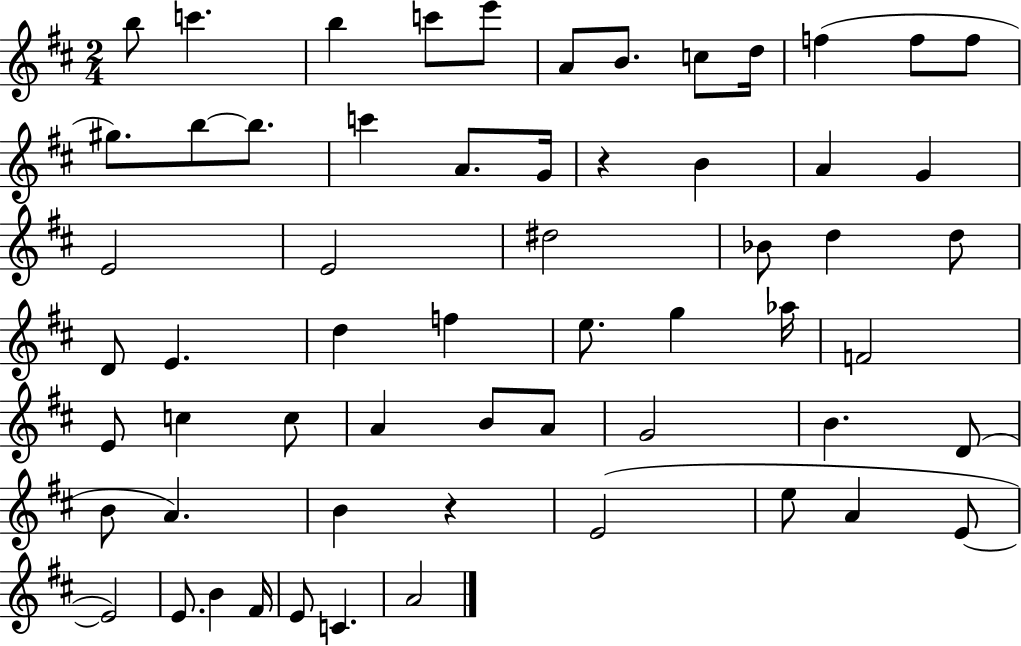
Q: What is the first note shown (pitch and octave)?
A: B5